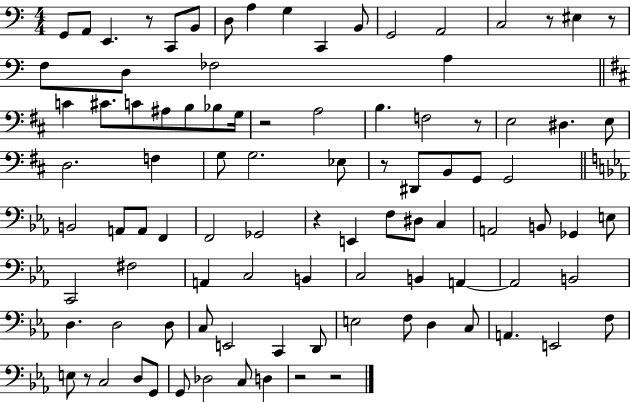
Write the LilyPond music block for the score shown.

{
  \clef bass
  \numericTimeSignature
  \time 4/4
  \key c \major
  g,8 a,8 e,4. r8 c,8 b,8 | d8 a4 g4 c,4 b,8 | g,2 a,2 | c2 r8 eis4 r8 | \break f8 d8 fes2 a4 | \bar "||" \break \key b \minor c'4 cis'8. c'8 ais8 b8 bes8 g16 | r2 a2 | b4. f2 r8 | e2 dis4. e8 | \break d2. f4 | g8 g2. ees8 | r8 dis,8 b,8 g,8 g,2 | \bar "||" \break \key ees \major b,2 a,8 a,8 f,4 | f,2 ges,2 | r4 e,4 f8 dis8 c4 | a,2 b,8 ges,4 e8 | \break c,2 fis2 | a,4 c2 b,4 | c2 b,4 a,4~ | a,2 b,2 | \break d4. d2 d8 | c8 e,2 c,4 d,8 | e2 f8 d4 c8 | a,4. e,2 f8 | \break e8 r8 c2 d8 g,8 | g,8 des2 c8 d4 | r2 r2 | \bar "|."
}